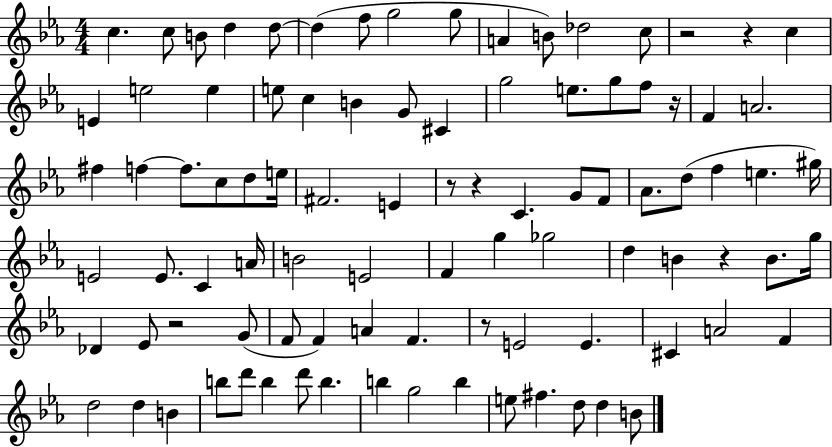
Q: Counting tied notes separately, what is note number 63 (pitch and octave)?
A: A4